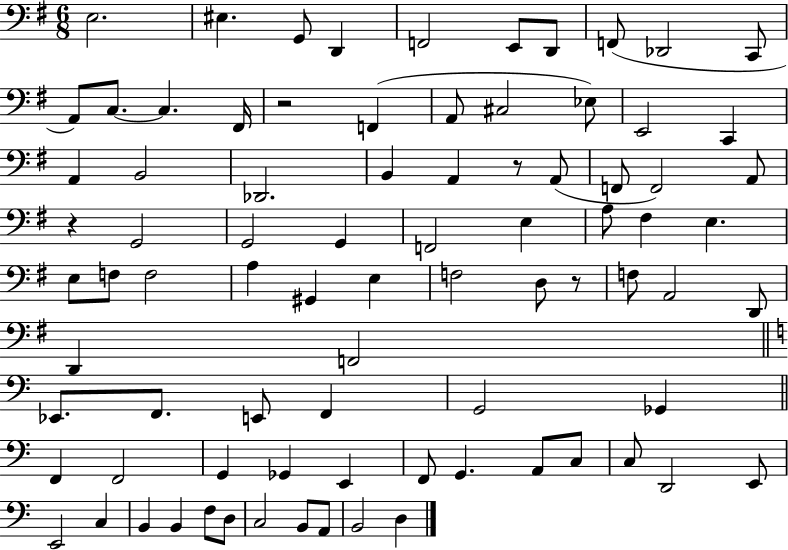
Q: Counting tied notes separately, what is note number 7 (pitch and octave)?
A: D2